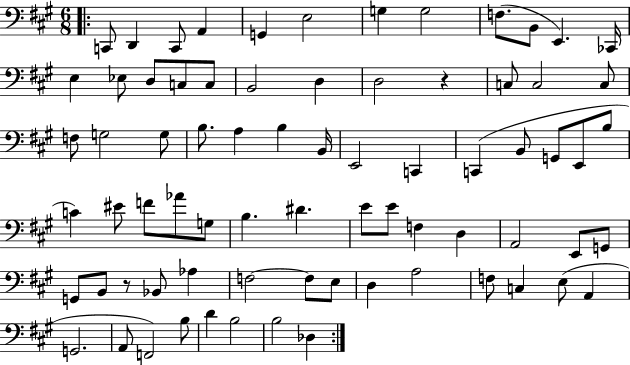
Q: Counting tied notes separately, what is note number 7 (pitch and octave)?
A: G3